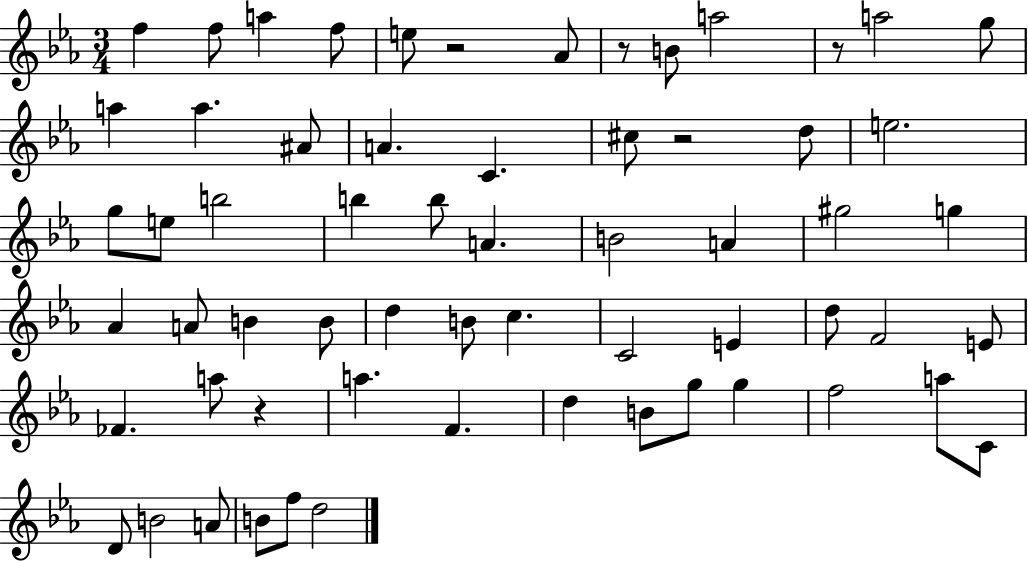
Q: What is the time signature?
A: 3/4